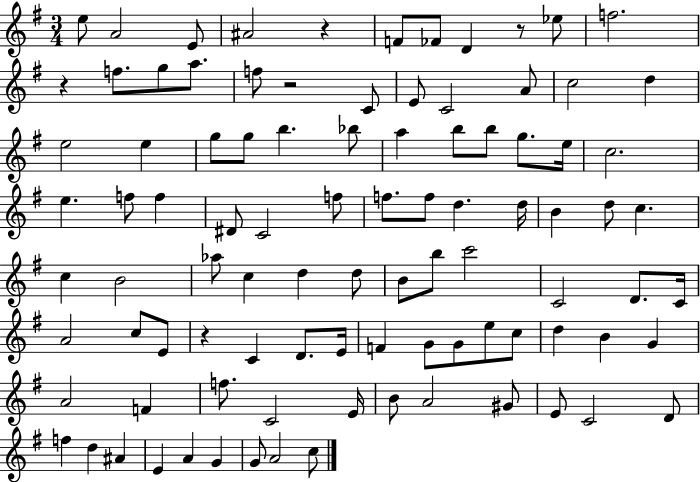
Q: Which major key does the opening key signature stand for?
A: G major